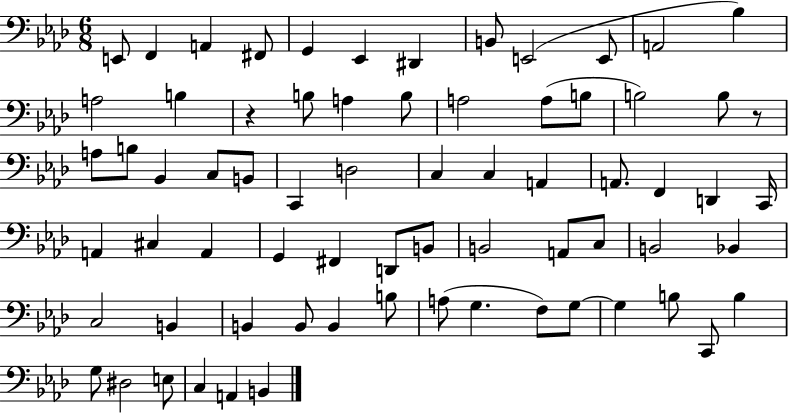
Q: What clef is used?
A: bass